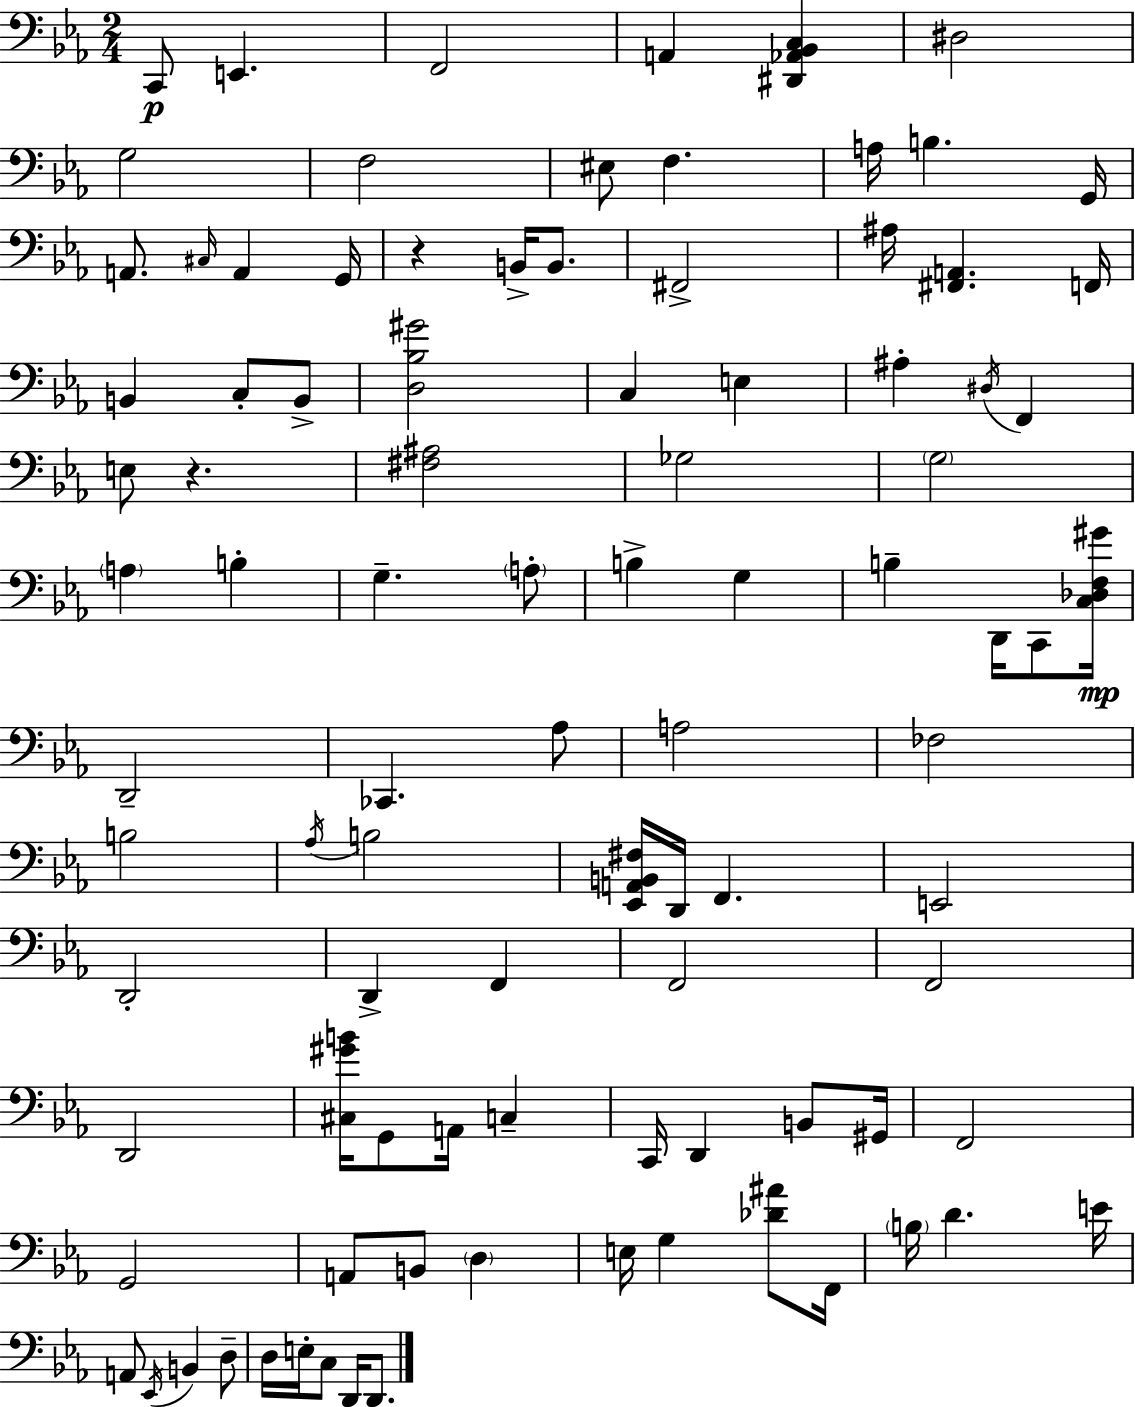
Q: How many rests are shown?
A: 2